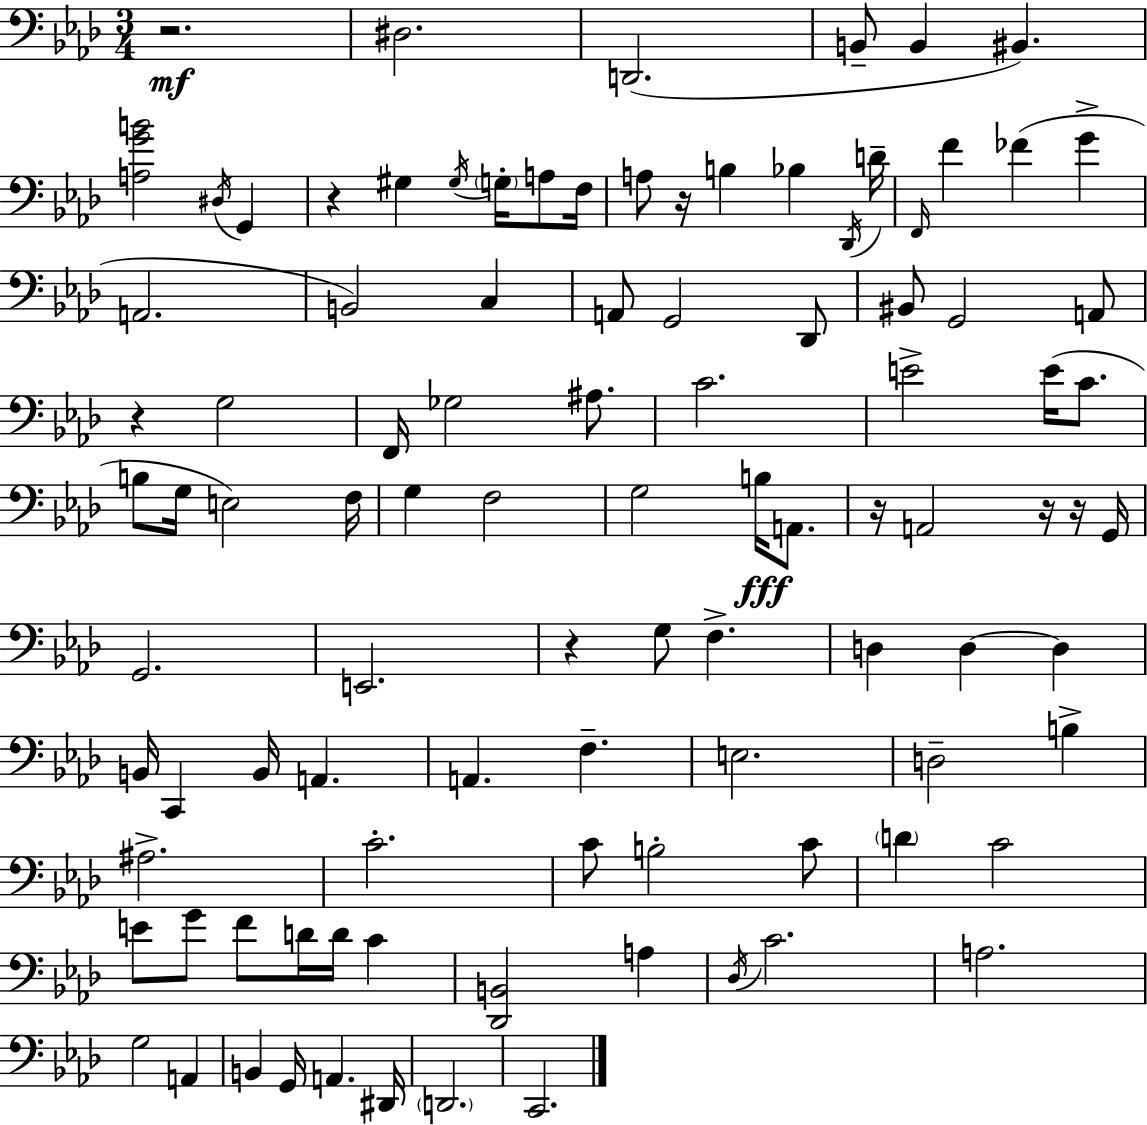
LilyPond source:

{
  \clef bass
  \numericTimeSignature
  \time 3/4
  \key f \minor
  r2.\mf | dis2. | d,2.( | b,8-- b,4 bis,4.) | \break <a g' b'>2 \acciaccatura { dis16 } g,4 | r4 gis4 \acciaccatura { gis16 } \parenthesize g16-. a8 f16 | a8 r16 b4 bes4 \acciaccatura { des,16 } d'16-- | \grace { f,16 } f'4 fes'4( g'4-> | \break a,2. | b,2) c4 | a,8 g,2 des,8 | bis,8 g,2 a,8 | \break r4 g2 | f,16 ges2 ais8. | c'2. | e'2-> e'16( c'8. | \break b8 g16 e2) f16 | g4 f2 | g2 b16\fff a,8. | r16 a,2 r16 r16 g,16 | \break g,2. | e,2. | r4 g8 f4.-> | d4 d4~ d4 | \break b,16 c,4 b,16 a,4. | a,4. f4.-- | e2. | d2-- b4-> | \break ais2.-> | c'2.-. | c'8 b2-. c'8 | \parenthesize d'4 c'2 | \break e'8 g'8 f'8 d'16 d'16 c'4 | <des, b,>2 a4 | \acciaccatura { des16 } c'2. | a2. | \break g2 a,4 | b,4 g,16 a,4. dis,16 | \parenthesize d,2. | c,2. | \break \bar "|."
}